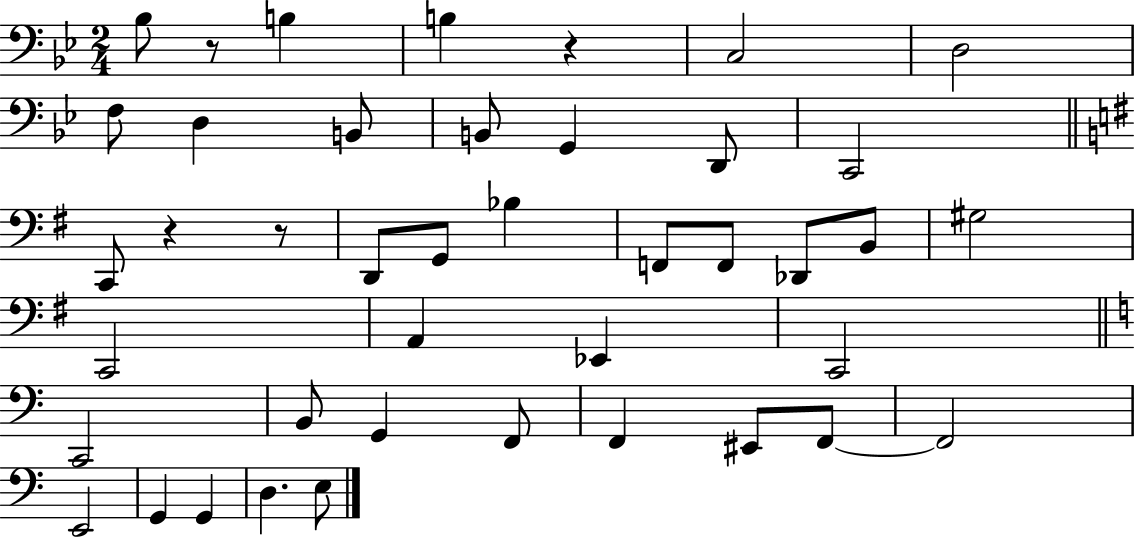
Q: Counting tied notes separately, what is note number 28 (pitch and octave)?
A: G2